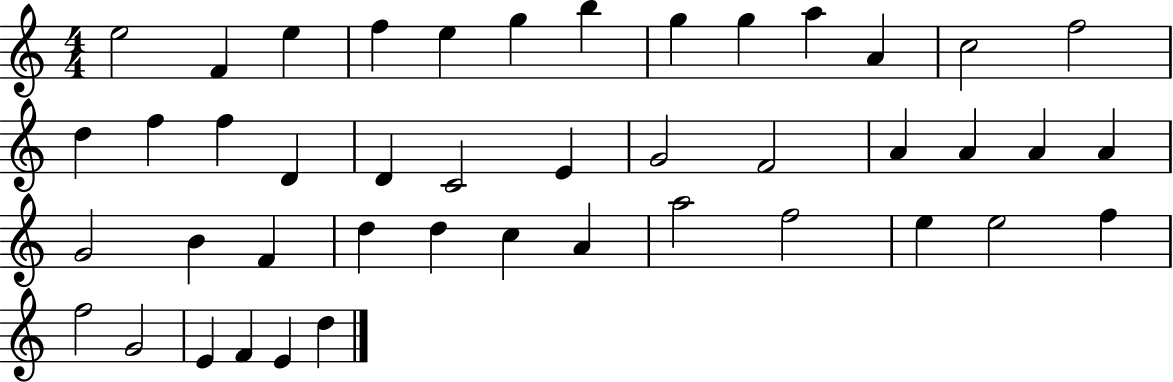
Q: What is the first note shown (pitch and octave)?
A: E5